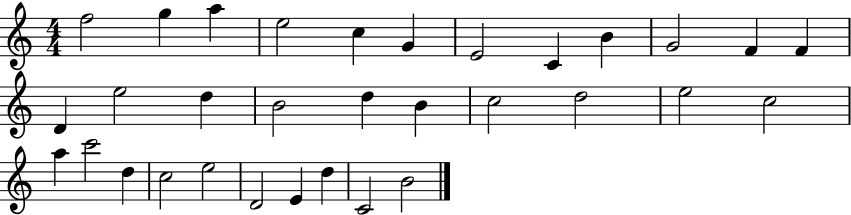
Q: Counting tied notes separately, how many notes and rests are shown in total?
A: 32